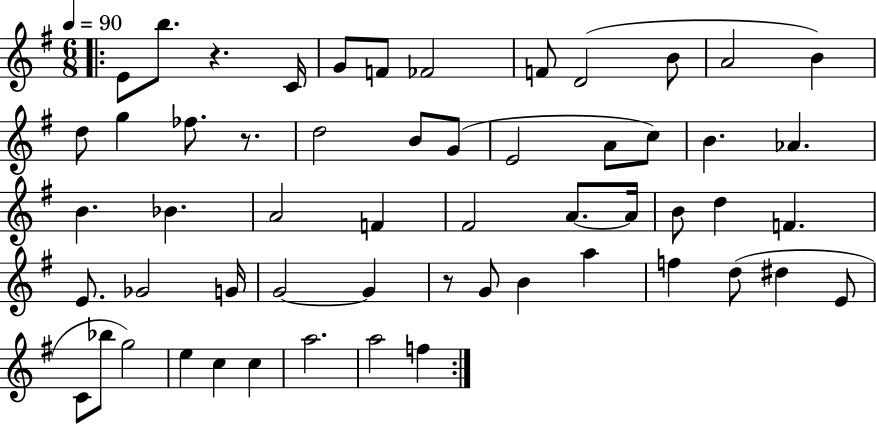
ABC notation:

X:1
T:
M:6/8
L:1/8
Q:1/4=90
K:G
|: E b3/2 z3 C/2 | G =F _F4 | =F (D4 B | A4 B2) |
d g2 _f3/2 z3/2 | d4 B (G | E4 A c) | B3 _A3 |
B3 _B3 | A4 =F2 | F4 A3/2- A/2 | B d2 =F3 |
E3/2 _G4 =G/2 | G4- G2 | z G B2 a2 | =f2 (d ^d2 E |
C _b g4) | e2 c2 c2 | a6 | a4 =f2 :|